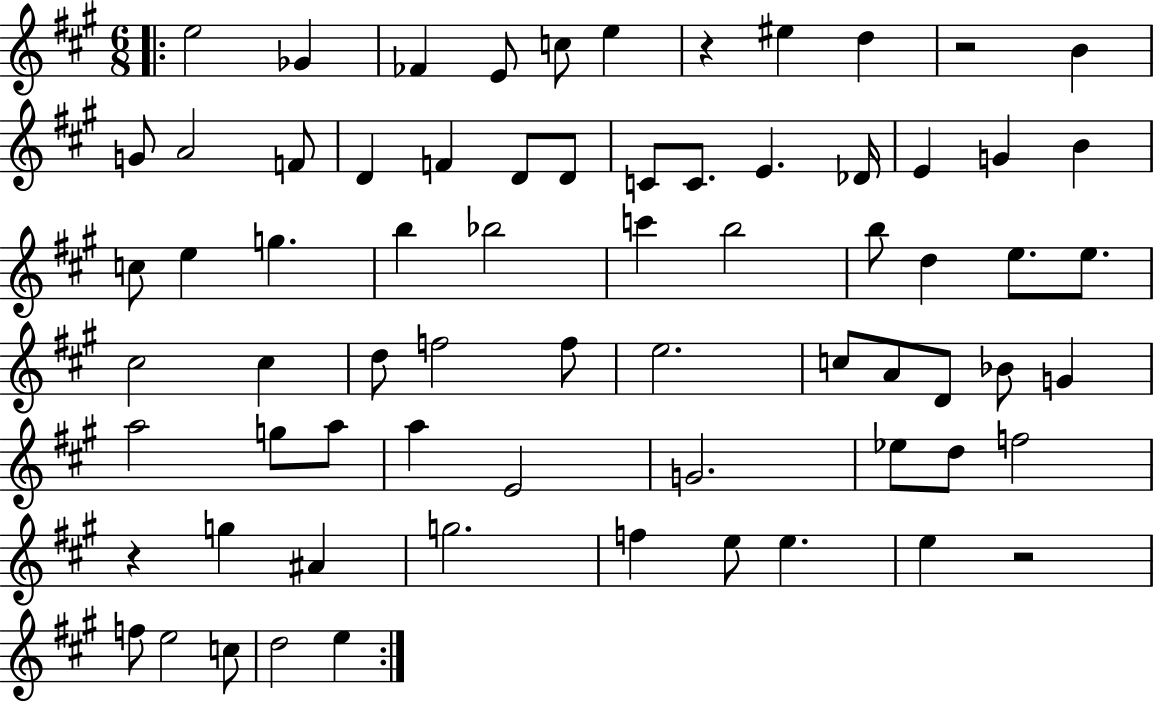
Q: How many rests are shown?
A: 4